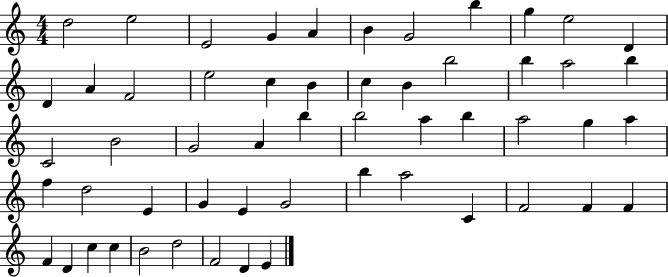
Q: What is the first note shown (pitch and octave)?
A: D5